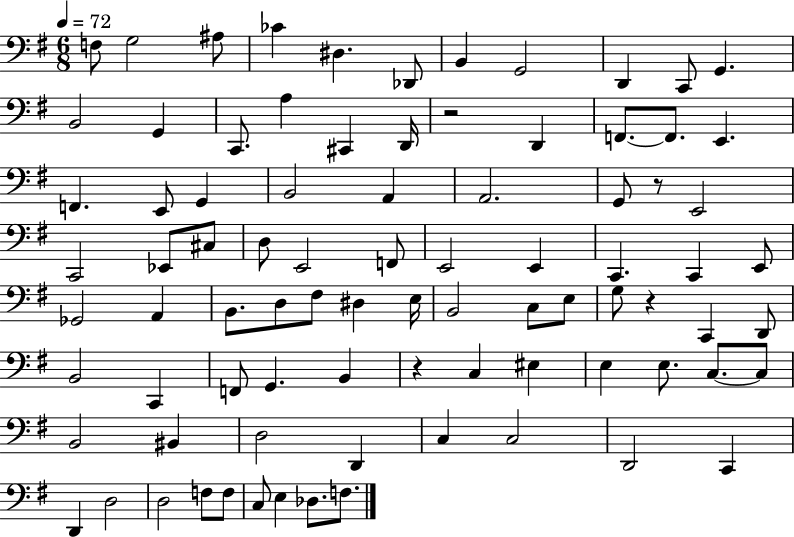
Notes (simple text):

F3/e G3/h A#3/e Cb4/q D#3/q. Db2/e B2/q G2/h D2/q C2/e G2/q. B2/h G2/q C2/e. A3/q C#2/q D2/s R/h D2/q F2/e. F2/e. E2/q. F2/q. E2/e G2/q B2/h A2/q A2/h. G2/e R/e E2/h C2/h Eb2/e C#3/e D3/e E2/h F2/e E2/h E2/q C2/q. C2/q E2/e Gb2/h A2/q B2/e. D3/e F#3/e D#3/q E3/s B2/h C3/e E3/e G3/e R/q C2/q D2/e B2/h C2/q F2/e G2/q. B2/q R/q C3/q E#3/q E3/q E3/e. C3/e. C3/e B2/h B#2/q D3/h D2/q C3/q C3/h D2/h C2/q D2/q D3/h D3/h F3/e F3/e C3/e E3/q Db3/e. F3/e.